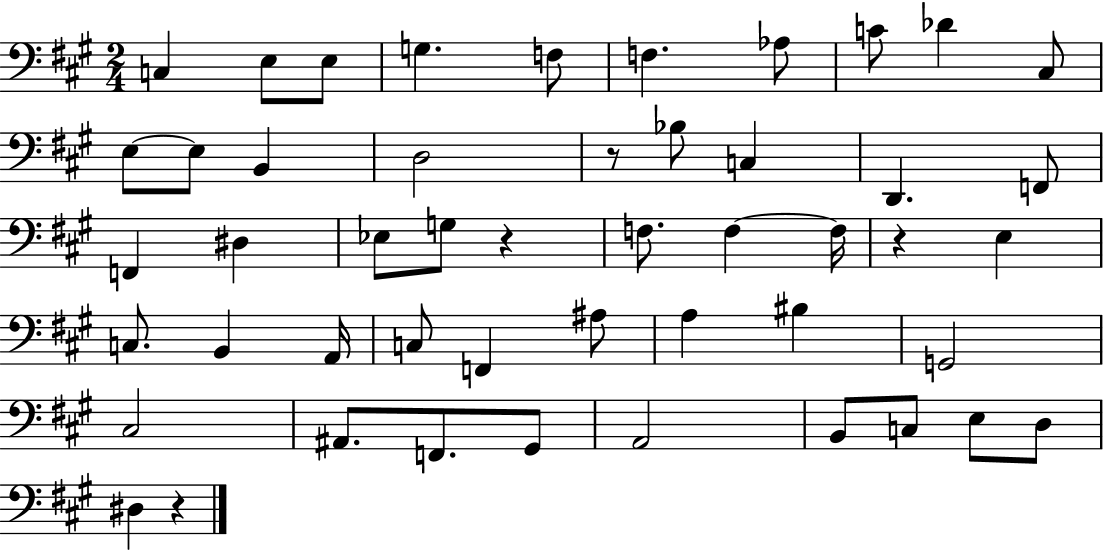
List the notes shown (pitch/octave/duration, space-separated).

C3/q E3/e E3/e G3/q. F3/e F3/q. Ab3/e C4/e Db4/q C#3/e E3/e E3/e B2/q D3/h R/e Bb3/e C3/q D2/q. F2/e F2/q D#3/q Eb3/e G3/e R/q F3/e. F3/q F3/s R/q E3/q C3/e. B2/q A2/s C3/e F2/q A#3/e A3/q B#3/q G2/h C#3/h A#2/e. F2/e. G#2/e A2/h B2/e C3/e E3/e D3/e D#3/q R/q